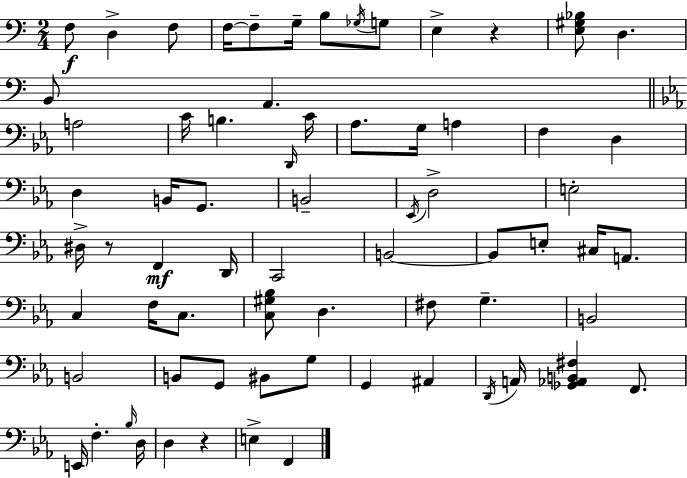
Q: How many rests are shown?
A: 3